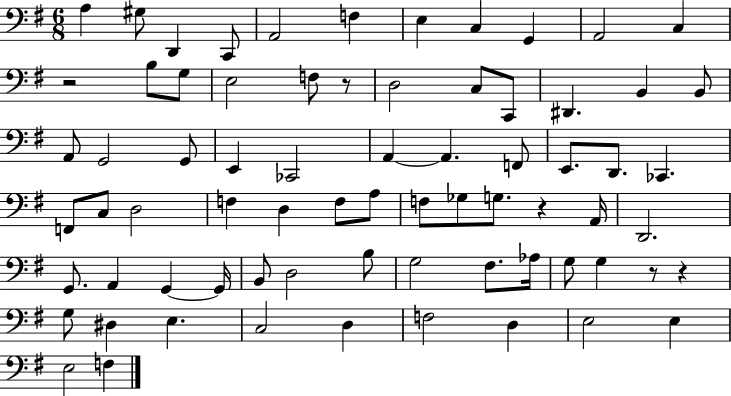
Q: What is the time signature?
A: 6/8